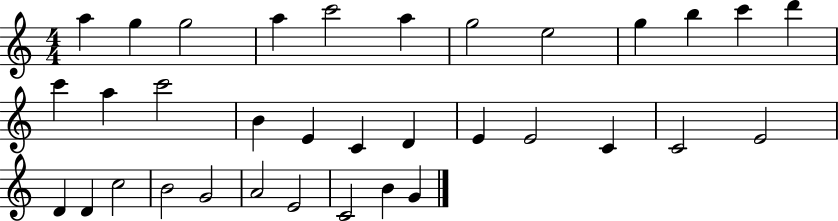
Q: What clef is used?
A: treble